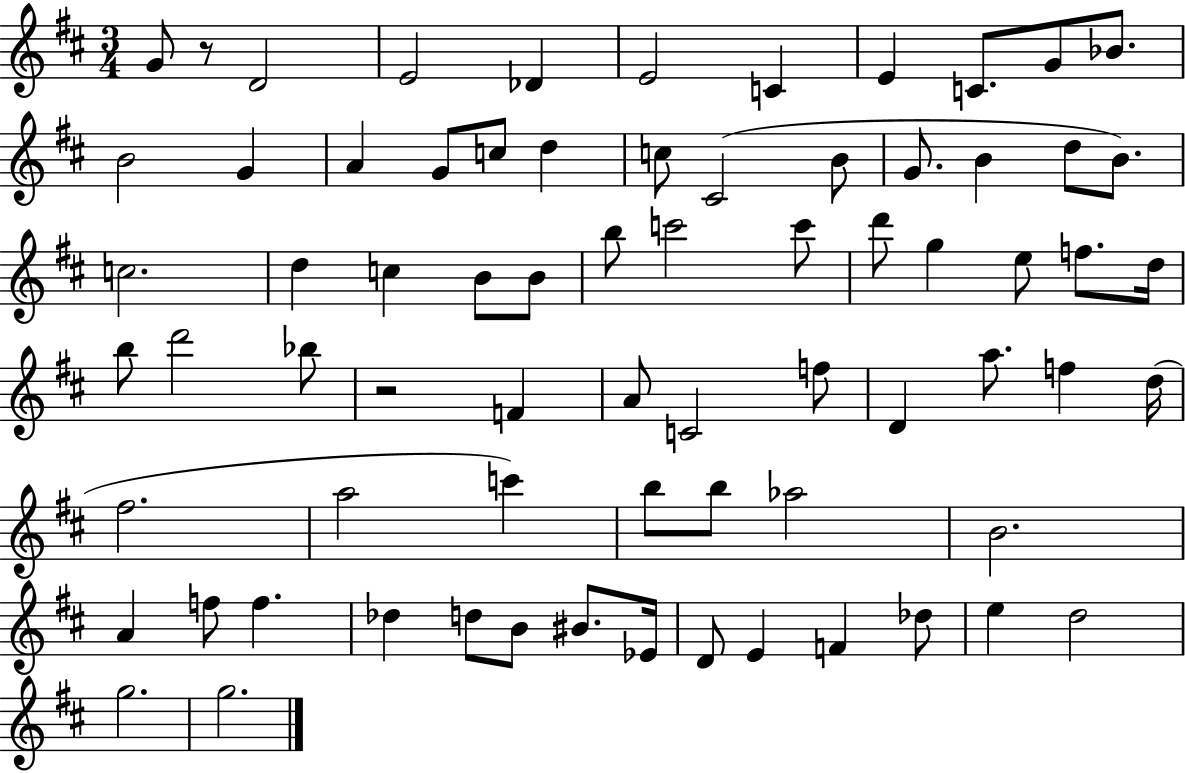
X:1
T:
M:3/4
L:1/8
K:D
G z D4 | E4 _D2 | E4 =C2 | E2 =C3/2 G _B3/2 |
B4 G2 | A2 G =c d2 | =c (^C4 B | G3/2 B2 d B3/2) |
=c6 | d2 =c2 B B | b =c'4 =c' | d' g2 e =f3/2 d/2 |
b d'4 _b | z4 =F2 | A =C4 =f | D2 a3/2 =f2 (d/2 |
f6 | a4 =c'2) | b b _a4 | B6 |
A2 =f =f3 | _d2 =d B ^B3/2 _E/2 | D E2 =F2 _d | e2 d4 |
g6 | g6 |]